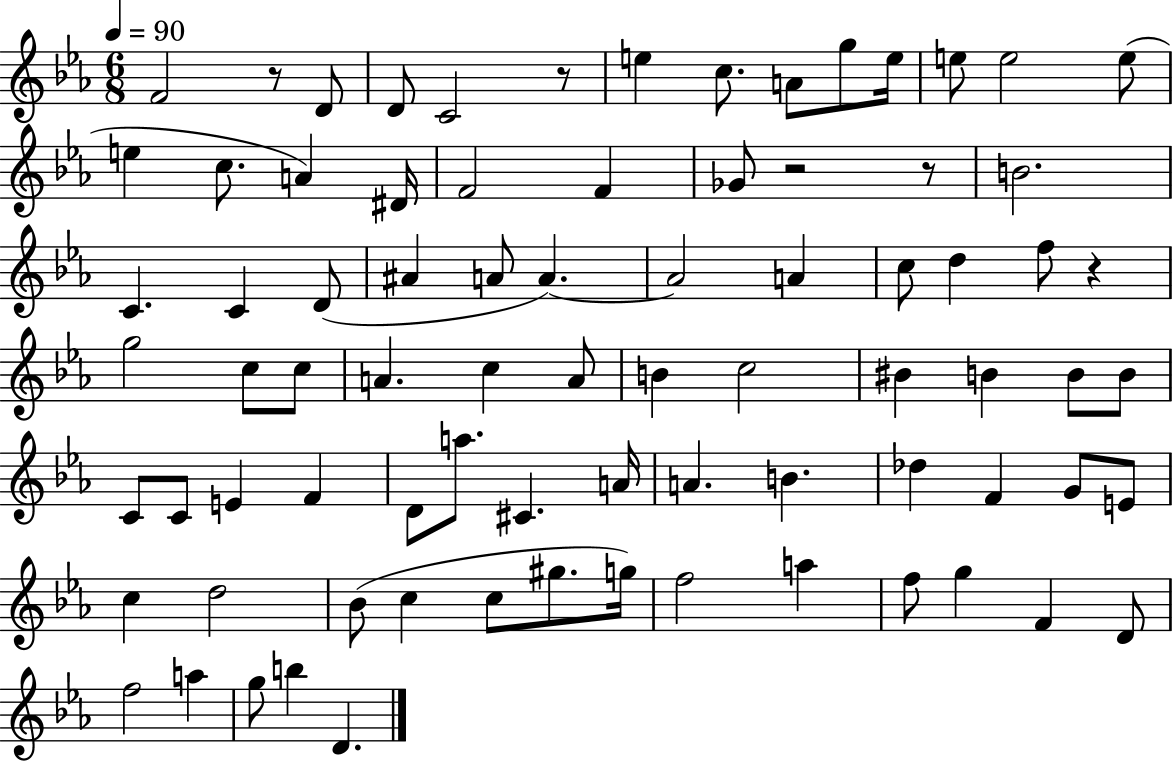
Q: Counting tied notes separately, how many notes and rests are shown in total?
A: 80